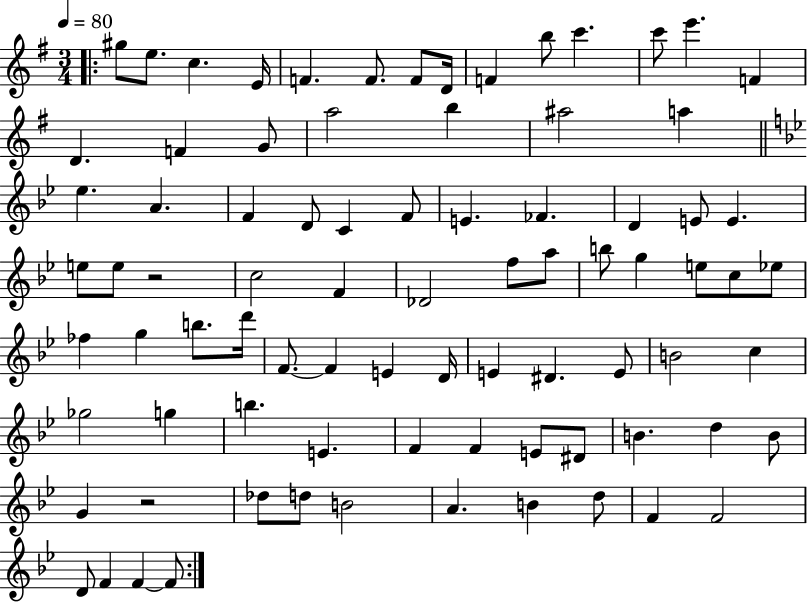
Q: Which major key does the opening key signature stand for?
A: G major